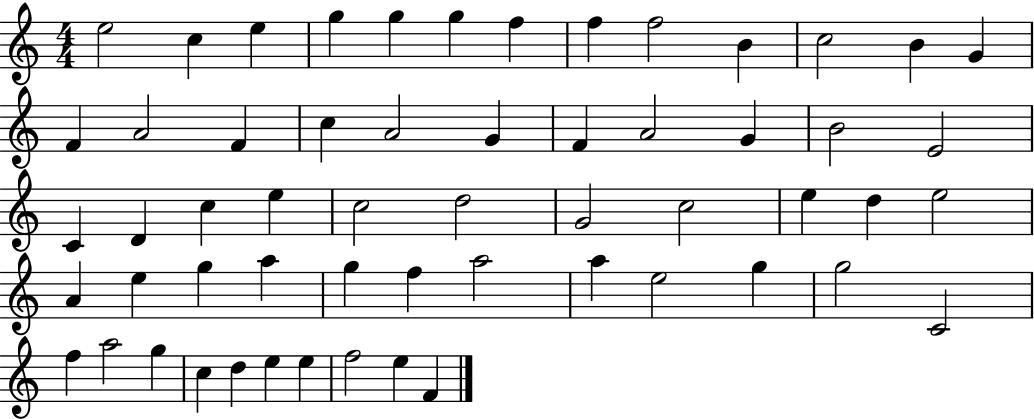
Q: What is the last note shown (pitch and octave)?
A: F4